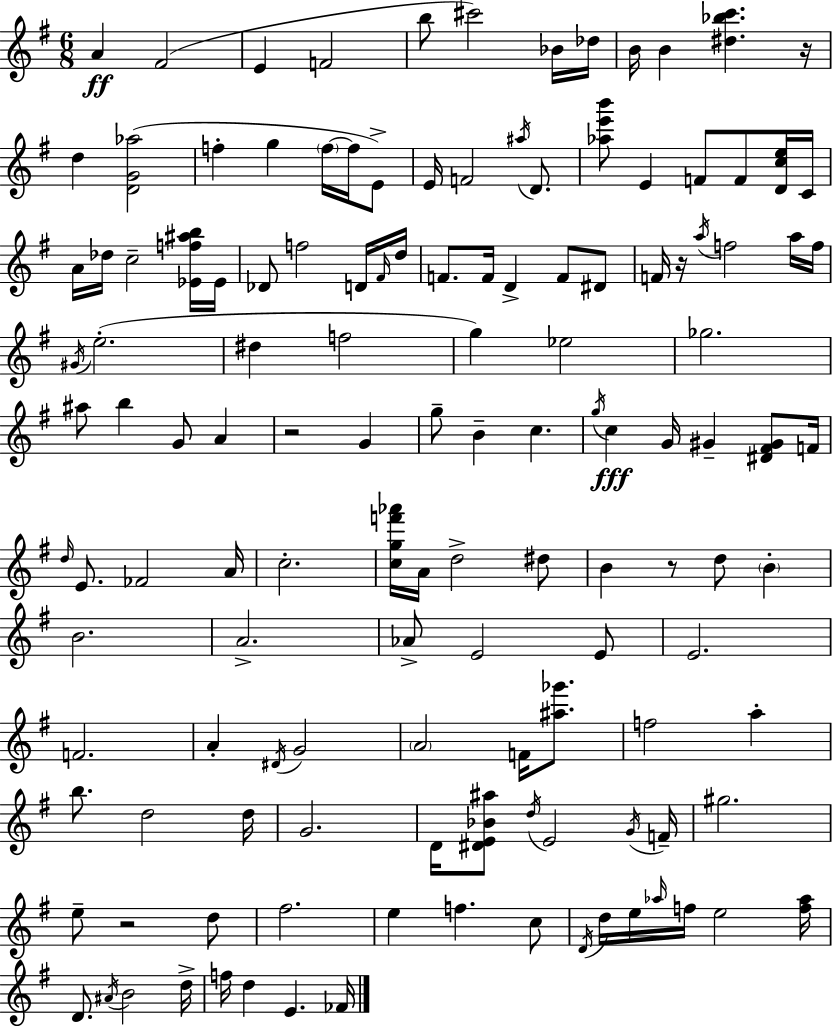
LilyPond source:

{
  \clef treble
  \numericTimeSignature
  \time 6/8
  \key g \major
  a'4\ff fis'2( | e'4 f'2 | b''8 cis'''2) bes'16 des''16 | b'16 b'4 <dis'' bes'' c'''>4. r16 | \break d''4 <d' g' aes''>2( | f''4-. g''4 \parenthesize f''16~ f''16 e'8->) | e'16 f'2 \acciaccatura { ais''16 } d'8. | <aes'' e''' b'''>8 e'4 f'8 f'8 <d' c'' e''>16 c'16 | \break a'16 des''16 c''2-- <ees' f'' ais'' b''>16 ees'16 | des'8 f''2 d'16 \grace { fis'16 } d''16 | f'8. f'16 d'4-> f'8 dis'8 | f'16 r16 \acciaccatura { a''16 } f''2 a''16 f''16 | \break \acciaccatura { gis'16 } e''2.-.( | dis''4 f''2 | g''4) ees''2 | ges''2. | \break ais''8 b''4 g'8 a'4 | r2 g'4 | g''8-- b'4-- c''4. | \acciaccatura { g''16 }\fff c''4 g'16 gis'4-- <dis' fis' gis'>8 f'16 | \break \grace { d''16 } e'8. fes'2 a'16 | c''2.-. | <c'' g'' f''' aes'''>16 a'16 d''2-> dis''8 | b'4 r8 d''8 \parenthesize b'4-. | \break b'2. | a'2.-> | aes'8-> e'2 e'8 | e'2. | \break f'2. | a'4-. \acciaccatura { dis'16 } g'2 | \parenthesize a'2 f'16 <ais'' ges'''>8. | f''2 a''4-. | \break b''8. d''2 d''16 | g'2. | d'16 <dis' e' bes' ais''>8 \acciaccatura { d''16 } e'2 \acciaccatura { g'16 } f'16-- | gis''2. | \break e''8-- r2 d''8 | fis''2. | e''4 f''4. c''8 | \acciaccatura { d'16 } d''16 e''16 \grace { aes''16 } f''16 e''2 <f'' aes''>16 | \break d'8. \acciaccatura { ais'16 } b'2 d''16-> | f''16 d''4 e'4. fes'16 | \bar "|."
}